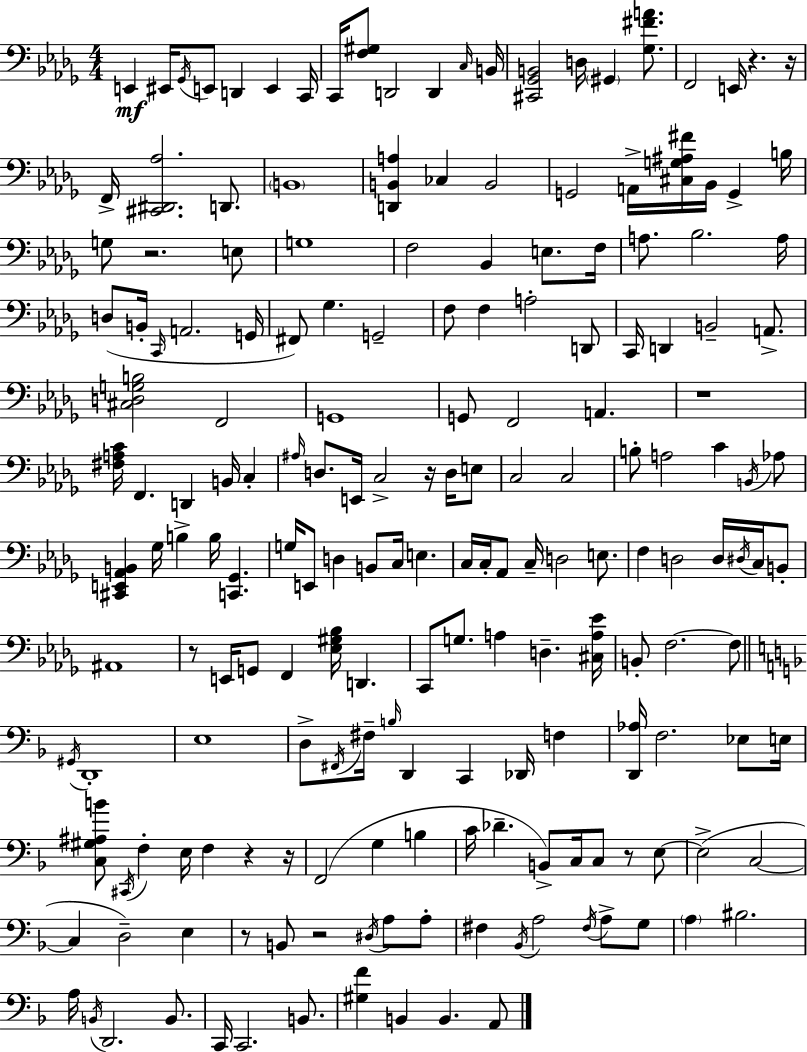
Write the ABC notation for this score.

X:1
T:
M:4/4
L:1/8
K:Bbm clef=bass
!mf!=E,,2 ^E,,/2 {/G,,/2} =E,, =D,,2 =E,,2 C,,/2 | C,,/2 [F,^G,] =D,,4 =D,,2 {C,/2} =B,,/2 | [^C,,G,,=B,,]4 =D,/2 ^G,,2 [_G,^F=A]3/2 | F,,4 =E,,/2 z3 z/2 |
!accent!F,,/2 [^C,,^D,,A,]6 =D,,3/2 | =B,,8 | [=D,,=B,,=A,]2 _C,2 =B,,4 | =G,,4 !accent!=A,,/2 [^C,=G,^A,^F]/2 B,,/2 !accent!=G,,2 =B,/2 |
=G, z6 =E, | =G,8 | F,4 B,,2 =E,3/2 F,/2 | =A,3/2 B,6 =A,/2 |
(=D, .=B,,/2 {C,,/2} =A,,6 =G,,/2 | ^F,,) G,3 !tenuto!=G,,4 | F, F,2 .=A,4 =D,, | C,,/2 =D,,2 !tenuto!=B,,4 !accent!=A,,3/2 |
[^C,=D,=G,=B,]4 F,,4 | =G,,8 | =G,, F,,4 =A,,3 | z8 |
[^F,=A,C]/2 =F,,3 =D,,2 =B,,/2 .C,2 | {^A,/2} =D,3/2 =E,,/2 !accent!C,4 z/2 =D,/2 =E, | C,4 C,4 | .=B, =A,4 C2 {/=B,,/2} _A, |
[^C,,=E,,A,,=B,,]2 G,/2 !accent!=B,2 =B,/2 [=C,,G,,]3 | =G,/2 =E,, =D,2 =B,, C,/2 =E,3 | C,/2 .C,/2 A,, !tenuto!C,/2 =D,4 =E,3/2 | F,2 =D,4 =D,/2 {/^D,/2} C,/2 .=B,, |
^A,,8 | z =E,,/2 =G,, F,,2 [_E,^G,B,]/2 =D,,3 | C,, =G,3/2 =A,2 !tenuto!=D,3 [^C,=A,E]/2 | .=B,, F,6- F, ||
K:Dm clef=bass
{/^G,,/2} .D,,8 | E,8 | !accent!D, {/^F,,/2} !tenuto!^F,/2 {=B,/2} D,,2 C,,2 _D,,/2 =F,2 | [D,,_A,]/2 F,6 _E, =E,/2 |
[C,^G,^A,=B] {/^C,,/2} .F,2 E,/2 F,2 z2 z/2 | (F,,4 G,2 =B,2 | C/2 !tenuto!_D3 !accent!=B,,) C,/2 C, z E,- | (!accent!E,4 C,4- |
C,2 !tenuto!D,4) E,2 | z =B,, z4 {/^D,/2} A, .A, | ^F,2 {/B,,/2} A,4 {/^F,/2} !accent!A, G, | A,2 ^B,6 |
A,/2 {/=B,,/2} D,,6 =B,,3/2 | C,,/2 C,,6 =B,,3/2 | [^G,F]2 =B,,2 =B,,3 A,, |]